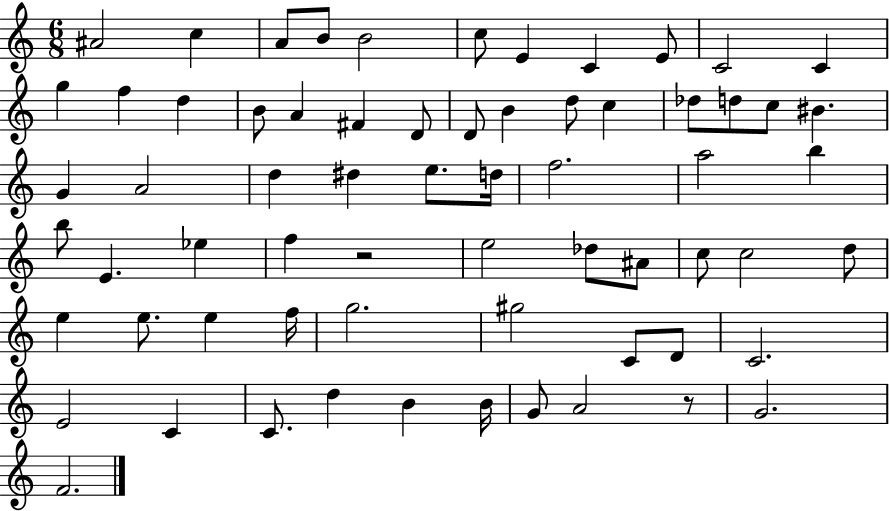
A#4/h C5/q A4/e B4/e B4/h C5/e E4/q C4/q E4/e C4/h C4/q G5/q F5/q D5/q B4/e A4/q F#4/q D4/e D4/e B4/q D5/e C5/q Db5/e D5/e C5/e B#4/q. G4/q A4/h D5/q D#5/q E5/e. D5/s F5/h. A5/h B5/q B5/e E4/q. Eb5/q F5/q R/h E5/h Db5/e A#4/e C5/e C5/h D5/e E5/q E5/e. E5/q F5/s G5/h. G#5/h C4/e D4/e C4/h. E4/h C4/q C4/e. D5/q B4/q B4/s G4/e A4/h R/e G4/h. F4/h.